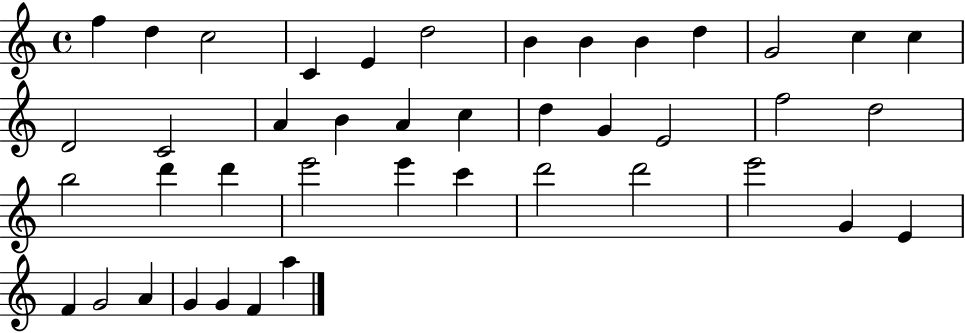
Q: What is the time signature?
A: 4/4